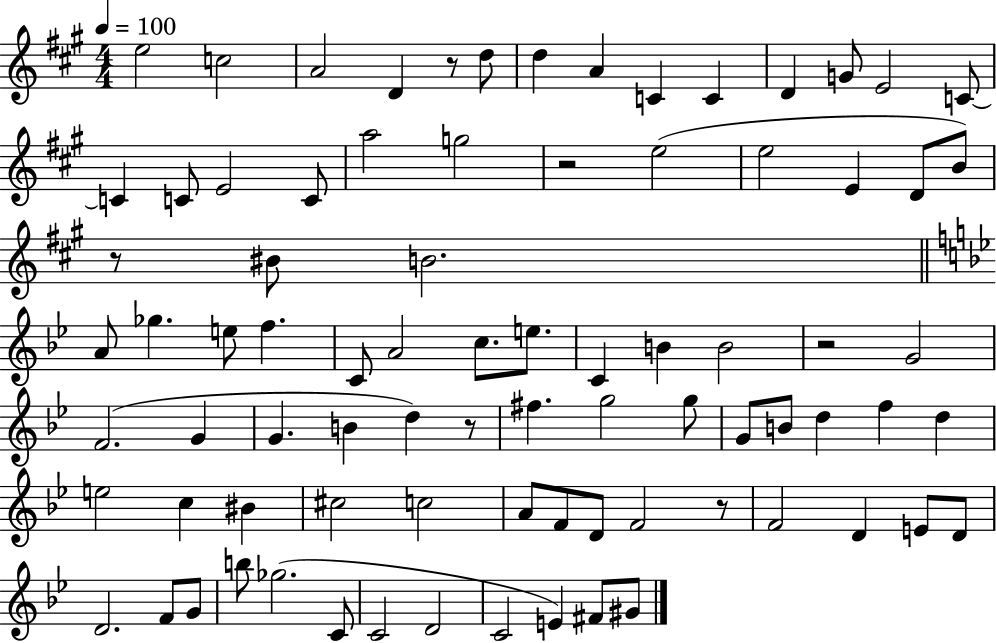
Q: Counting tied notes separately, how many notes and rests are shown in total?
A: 82